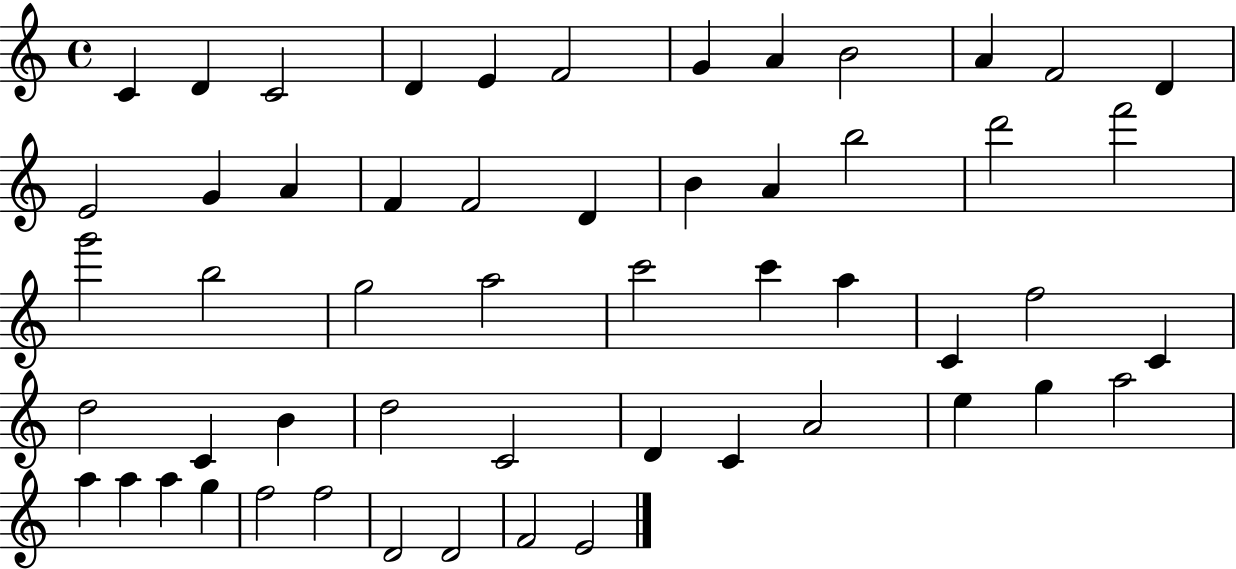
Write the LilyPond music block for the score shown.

{
  \clef treble
  \time 4/4
  \defaultTimeSignature
  \key c \major
  c'4 d'4 c'2 | d'4 e'4 f'2 | g'4 a'4 b'2 | a'4 f'2 d'4 | \break e'2 g'4 a'4 | f'4 f'2 d'4 | b'4 a'4 b''2 | d'''2 f'''2 | \break g'''2 b''2 | g''2 a''2 | c'''2 c'''4 a''4 | c'4 f''2 c'4 | \break d''2 c'4 b'4 | d''2 c'2 | d'4 c'4 a'2 | e''4 g''4 a''2 | \break a''4 a''4 a''4 g''4 | f''2 f''2 | d'2 d'2 | f'2 e'2 | \break \bar "|."
}